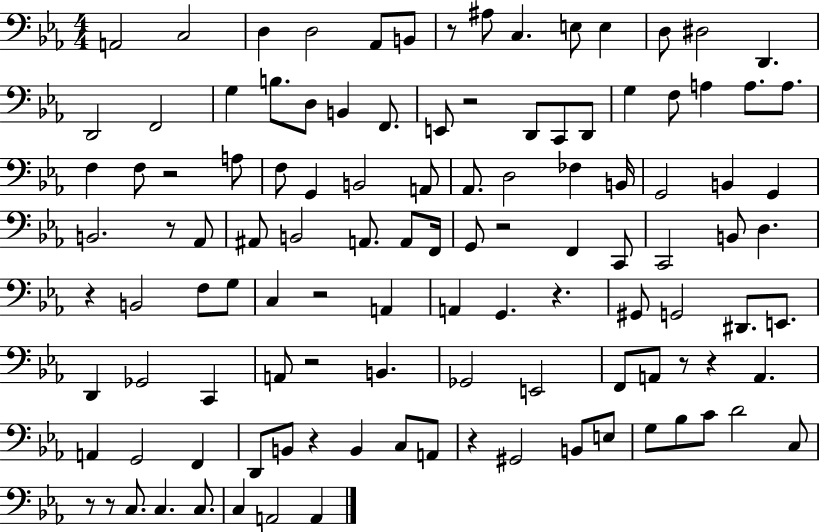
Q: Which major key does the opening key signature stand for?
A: Eb major